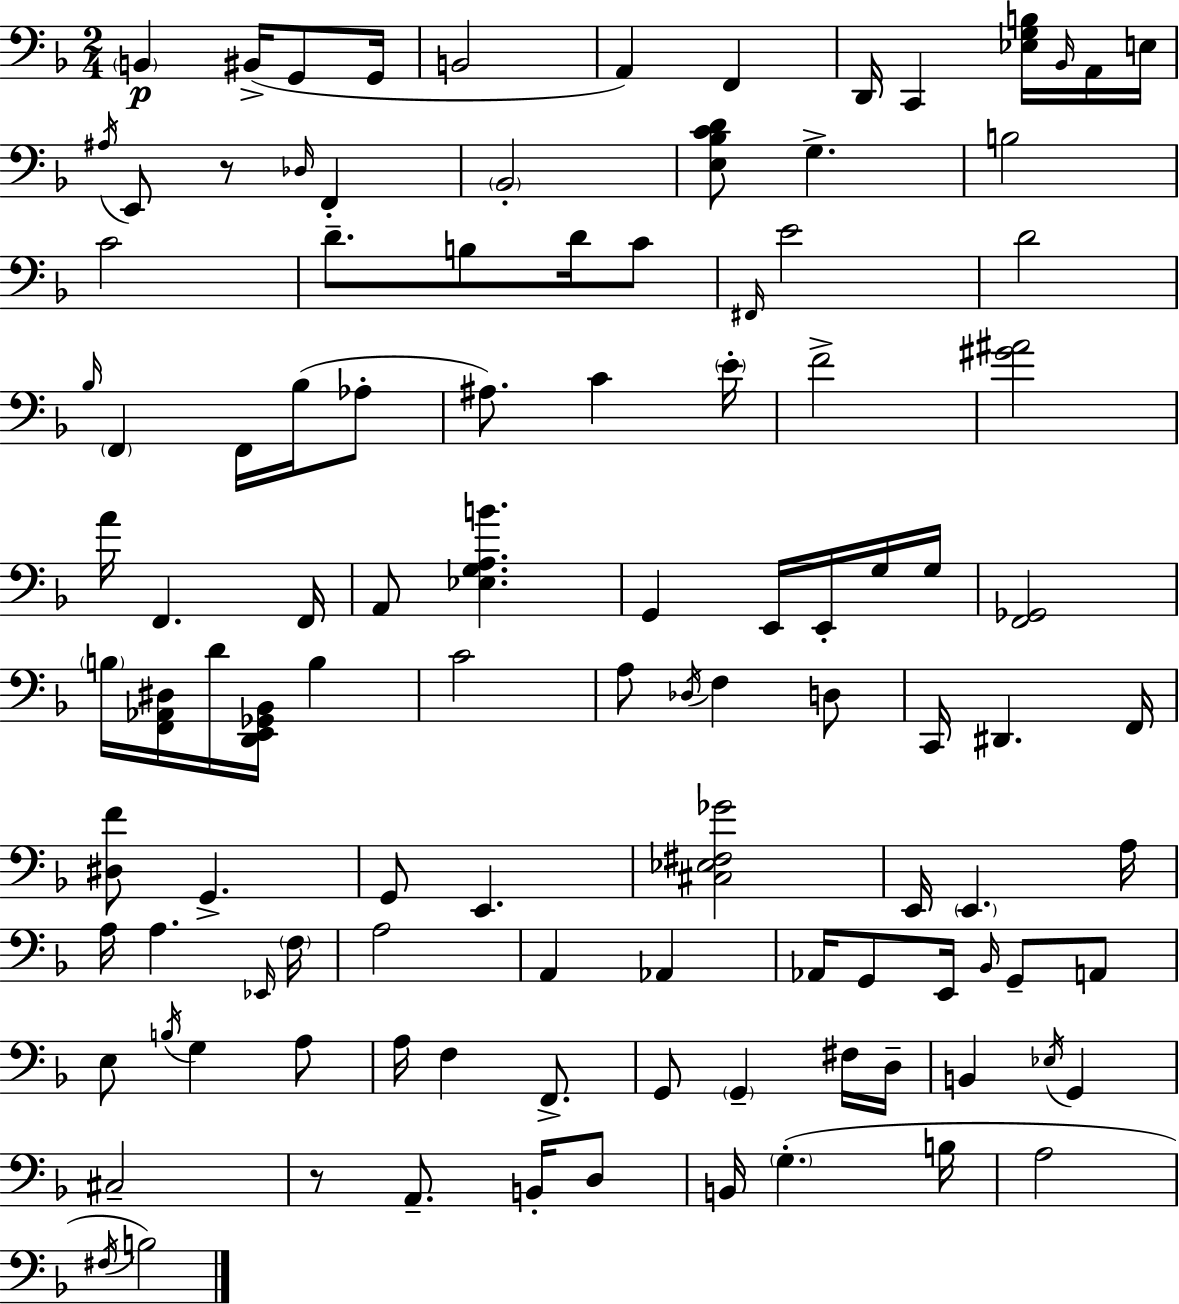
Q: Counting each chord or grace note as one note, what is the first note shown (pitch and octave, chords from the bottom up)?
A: B2